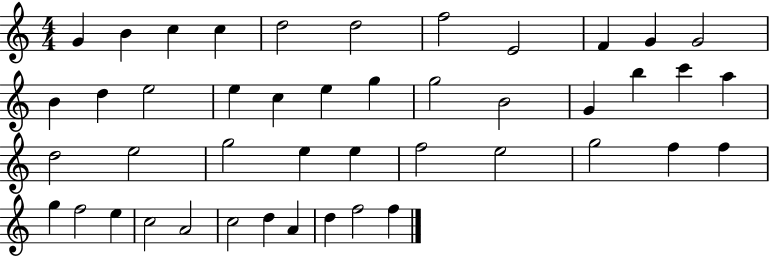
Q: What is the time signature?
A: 4/4